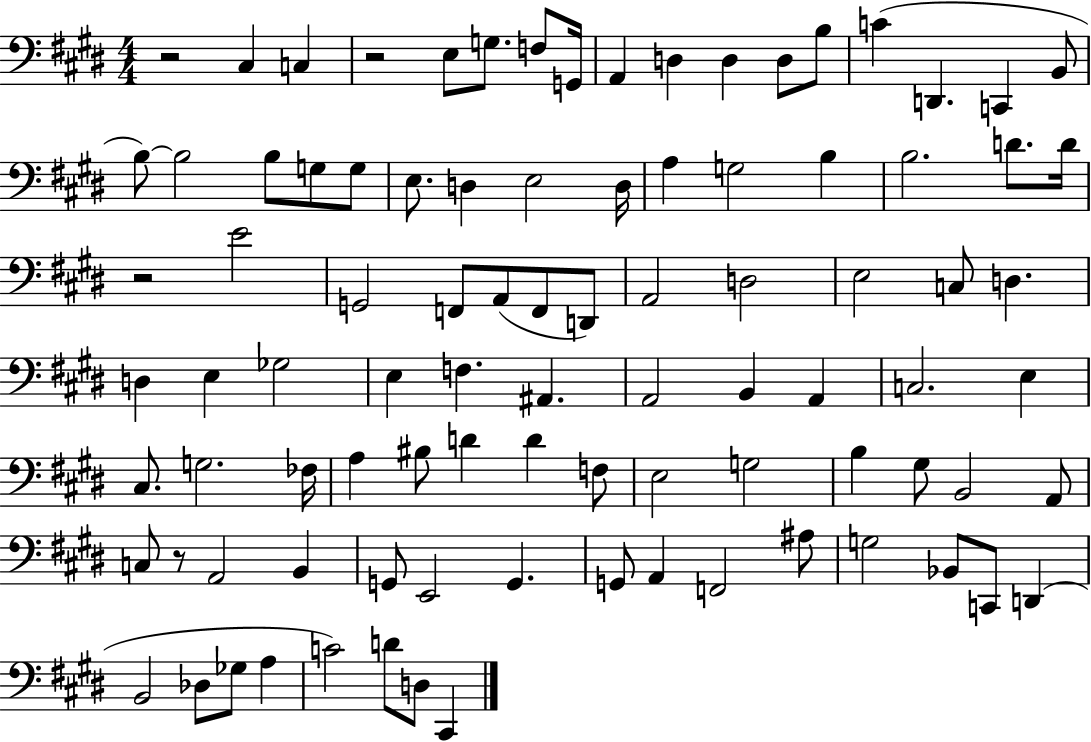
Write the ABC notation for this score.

X:1
T:
M:4/4
L:1/8
K:E clef=bass
z4 C,2 =C,2 | z4 E, =G,3/2 =F, =G,,/2 | A,,2 =D,2 =D,2 =D, B, | (=C2 =D,,3 =C,,2 B,, |
B,-) B,4 B, =G, =G, | E,3/2 =D,2 E,4 =D,/2 | A,2 =G,4 B,2 | B,6 =D3/2 =D/2 |
z4 E4 | =G,,4 =F,, (A,, =F,, =D,,) | A,,4 =D,4 | E,4 =C, =D,3 |
=D,2 E,2 _G,4 | E,2 =F,3 ^A,,3 | A,,4 B,,2 A,,2 | =C,6 E,2 |
C,3/2 =G,6 _F,/2 | A,2 ^B, =D2 =D2 =F, | E,4 =G,4 | B,2 G, B,,4 A,, |
=C, z A,,4 B,,2 | =G,, E,,4 =G,,3 | =G,, A,,2 =F,,4 ^A, | =G,4 _B,, =C,, (=D,,2 |
B,,4 _D, _G, A,2 | =C4) =D =D, ^C,,2 |]